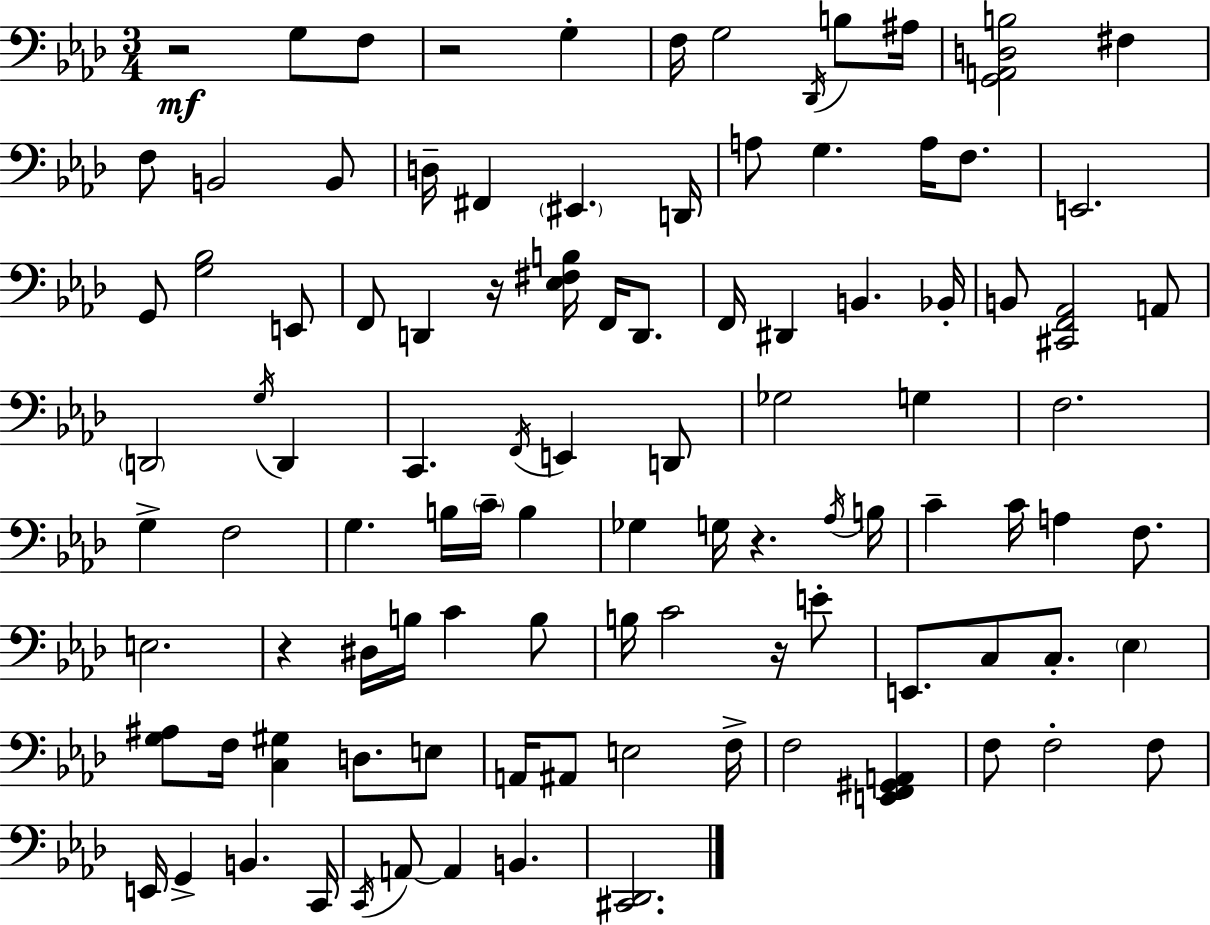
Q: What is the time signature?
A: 3/4